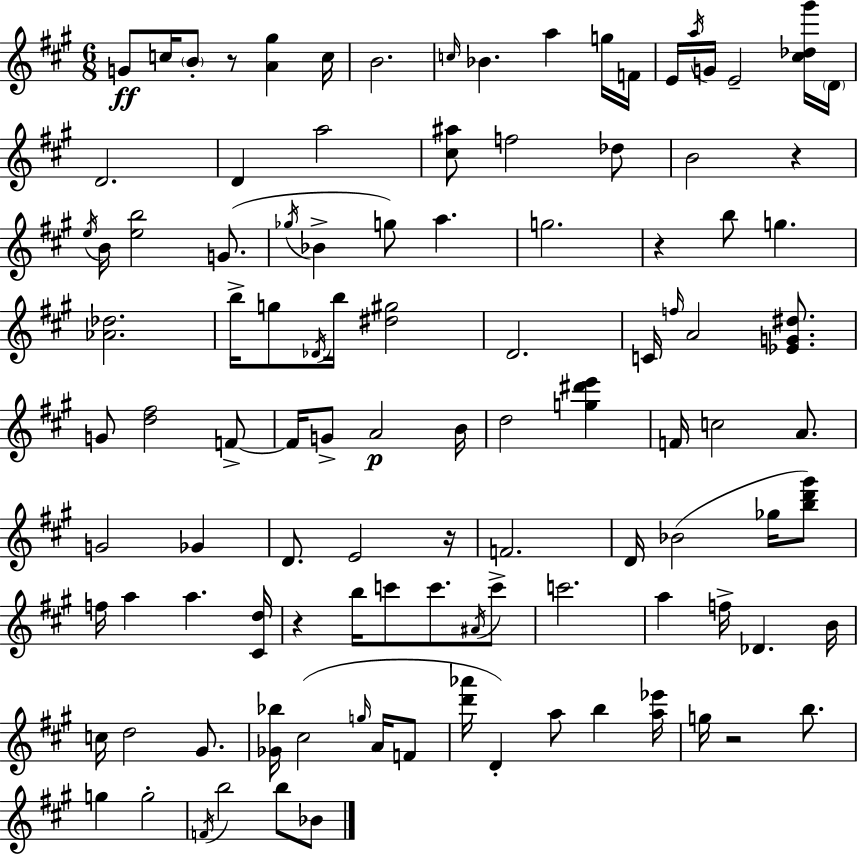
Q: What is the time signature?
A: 6/8